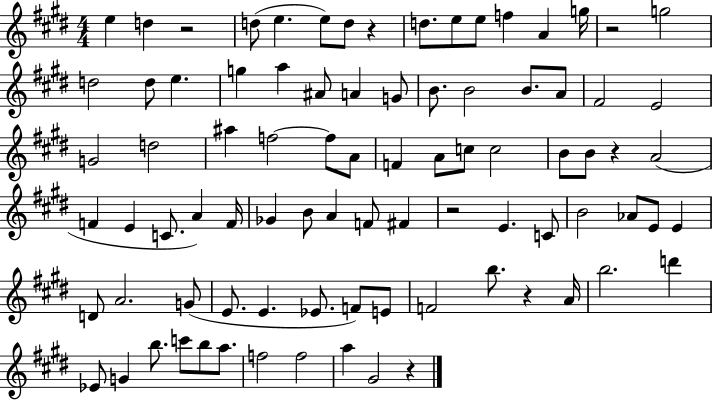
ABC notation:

X:1
T:
M:4/4
L:1/8
K:E
e2 =d2 z4 | (=d e3 e) =d z2 | =d3/2 e e =f2 A2 =g/2 | z4 =g4 |
=d4 =d e3 | =g2 a2 ^A =A2 =G | B3/2 B4 B3/2 A | F4 E4 |
=G4 =d4 | ^a2 =f4- =f =A | =F2 A =c =c4 | B B z2 (A4 |
=F2 E2 =C3/2 A2) =F/2 | _G2 B A2 =F ^F2 | z4 E3 =C | B4 _A E E2 |
=D A6 (=G | E3/2 E3 _E3/2 =F) =E | =F4 b3/2 z2 A/2 | b6 =d'2 |
_E =G2 b3/2 =c' b a3/2 | =f4 =f4 | a2 G4 z2 |]